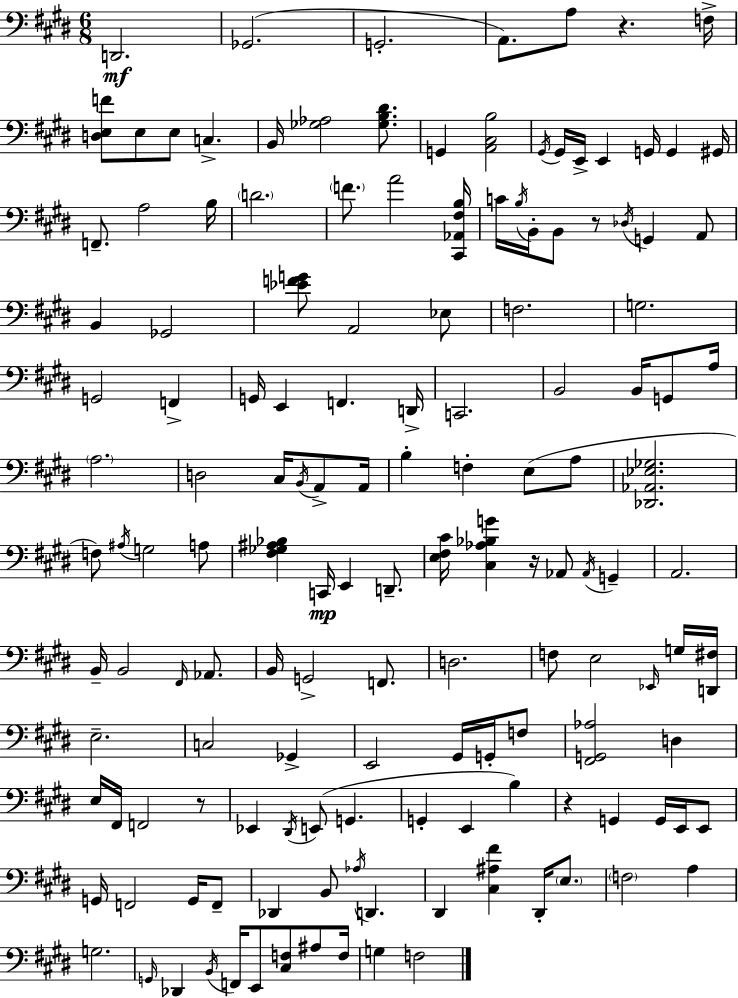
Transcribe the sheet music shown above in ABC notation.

X:1
T:
M:6/8
L:1/8
K:E clef=bass
!mf!=D,,6 | (_G,,6 | .=G,,6 | A,,3/2) A, z3 !accent!=F,/2 |
[=D,E,=F] E, E, !accent!=C,3 | B,,/2 [_G,_A,]4 [_G,B,D]3/2 | =G,,2 [A,,C,B,]4 | {/G,,/2} G,,/2 !accent!E,,/2 E,,2 =G,,/2 =G,,2 ^G,,/2 |
!tenuto!=F,,3/2 A,4 B,/2 | =D6 | =F3/2 A4 [C,,_A,,^F,B,]/2 | =C/2 {/B,/2} .B,,/2 B,, z {/_D,/2} =G,,2 A,, |
B,,2 _G,,4 | [_E=F=G] A,,4 _E, | =F,6 | =G,6 |
=G,,4 !accent!=F,,2 | =G,,/2 E,,2 =F,,3 !accent!=D,,/2 | =C,,6 | B,,4 B,,/2 =G,, A,/2 |
A,6 | =D,4 C,/2 {/B,,/2} !accent!A,, A,,/2 | .B,2 .=F,2 (E, A, | [_D,,_A,,_E,_G,]6 |
=F,) {/^A,/2} =G,4 =A, | [F,_G,^A,_B,]2 !mp!=C,,/2 E,,2 !tenuto!=D,,3/2 | [E,F,C]/2 [C,_A,_B,=G]2 z/2 _A,, {/_A,,/2} !tenuto!=G,,2 | A,,6 |
!tenuto!B,,/2 B,,4 {F,,/2} _A,,3/2 | B,,/2 !accent!=G,,4 =F,,3/2 | =D,6 | =F, E,4 {_E,,/2} =G,/2 [=D,,^F,]/2 |
!tenuto!E,6 | =C,4 !accent!_G,,2 | E,,4 G,,/2 .=G,,/2 =F, | [F,,=G,,_A,]4 =D,2 |
E,/2 F,,/2 =F,,4 z | _E,,2 {/D,,/2} (=E,, =G,,3 | .=G,,2 E,,2 B,2) | z2 =G,,2 =G,,/2 E,,/2 E,, |
=G,,/2 =F,,4 =G,,/2 !tenuto!=F,, | _D,,2 B,, {/_A,/2} =D,,3 | D,,2 [C,^A,F]2 .D,,/2 E,3/2 | =F,4 A,2 |
=G,6 | {=G,,/2} _D,,2 {/B,,/2} =F,,/2 E,, [C,=F,] ^A, =F,/2 | =G,2 =F,4 |]